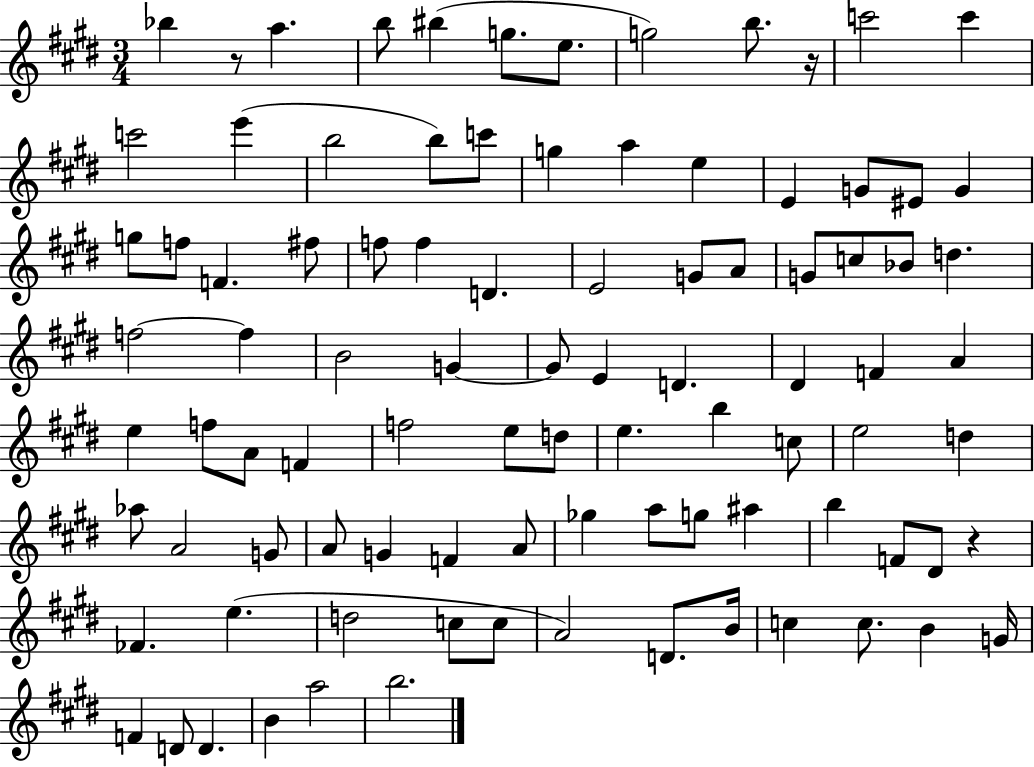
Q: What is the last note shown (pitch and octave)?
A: B5